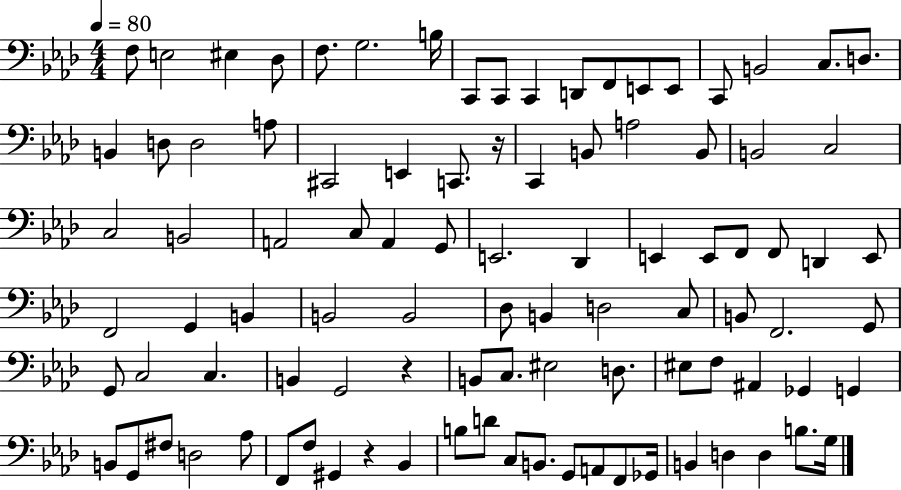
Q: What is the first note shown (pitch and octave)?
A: F3